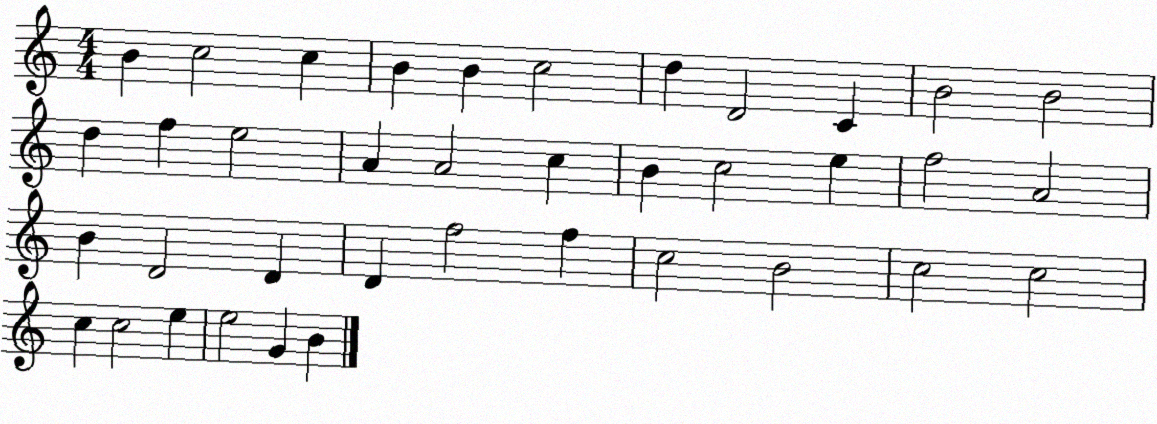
X:1
T:
M:4/4
L:1/8
K:C
B2 c4 c2 | B2 B2 c4 | d2 D4 C2 | B4 B4 |
d2 f2 e4 | A2 A4 c2 | B2 c4 e2 | f4 A4 |
B2 D4 D2 | D2 f4 f2 | c4 B4 | c4 c4 |
c2 c4 e2 | e4 G2 B2 |]